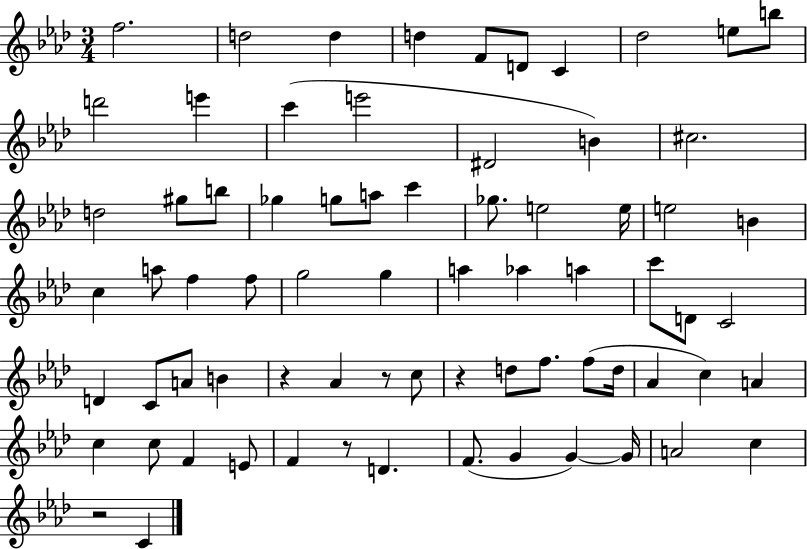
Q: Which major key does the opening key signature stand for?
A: Ab major